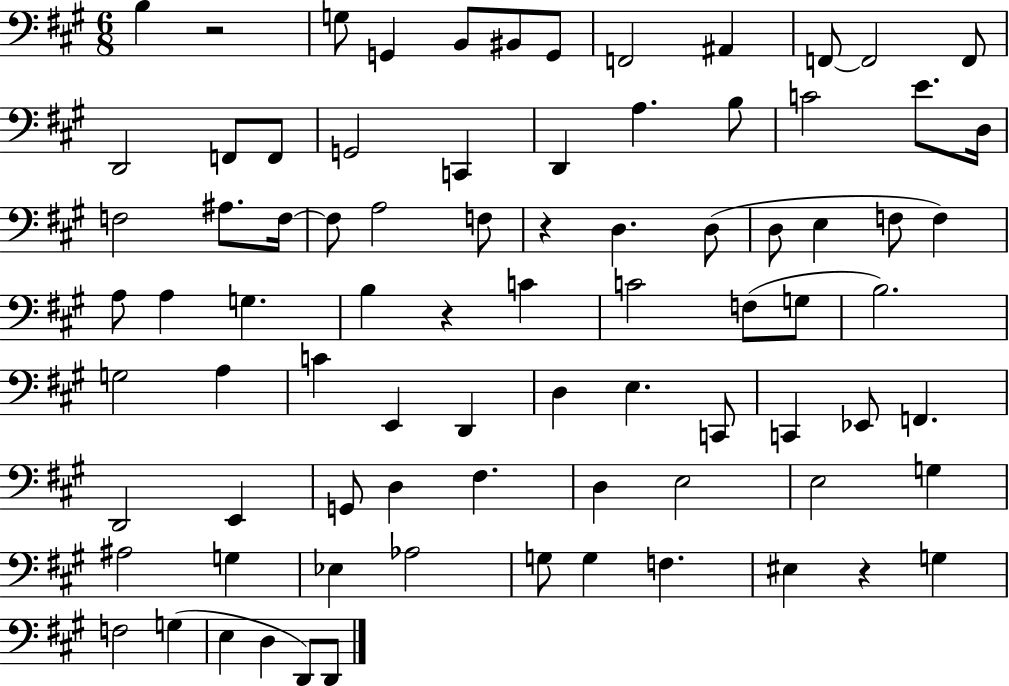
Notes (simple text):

B3/q R/h G3/e G2/q B2/e B#2/e G2/e F2/h A#2/q F2/e F2/h F2/e D2/h F2/e F2/e G2/h C2/q D2/q A3/q. B3/e C4/h E4/e. D3/s F3/h A#3/e. F3/s F3/e A3/h F3/e R/q D3/q. D3/e D3/e E3/q F3/e F3/q A3/e A3/q G3/q. B3/q R/q C4/q C4/h F3/e G3/e B3/h. G3/h A3/q C4/q E2/q D2/q D3/q E3/q. C2/e C2/q Eb2/e F2/q. D2/h E2/q G2/e D3/q F#3/q. D3/q E3/h E3/h G3/q A#3/h G3/q Eb3/q Ab3/h G3/e G3/q F3/q. E#3/q R/q G3/q F3/h G3/q E3/q D3/q D2/e D2/e